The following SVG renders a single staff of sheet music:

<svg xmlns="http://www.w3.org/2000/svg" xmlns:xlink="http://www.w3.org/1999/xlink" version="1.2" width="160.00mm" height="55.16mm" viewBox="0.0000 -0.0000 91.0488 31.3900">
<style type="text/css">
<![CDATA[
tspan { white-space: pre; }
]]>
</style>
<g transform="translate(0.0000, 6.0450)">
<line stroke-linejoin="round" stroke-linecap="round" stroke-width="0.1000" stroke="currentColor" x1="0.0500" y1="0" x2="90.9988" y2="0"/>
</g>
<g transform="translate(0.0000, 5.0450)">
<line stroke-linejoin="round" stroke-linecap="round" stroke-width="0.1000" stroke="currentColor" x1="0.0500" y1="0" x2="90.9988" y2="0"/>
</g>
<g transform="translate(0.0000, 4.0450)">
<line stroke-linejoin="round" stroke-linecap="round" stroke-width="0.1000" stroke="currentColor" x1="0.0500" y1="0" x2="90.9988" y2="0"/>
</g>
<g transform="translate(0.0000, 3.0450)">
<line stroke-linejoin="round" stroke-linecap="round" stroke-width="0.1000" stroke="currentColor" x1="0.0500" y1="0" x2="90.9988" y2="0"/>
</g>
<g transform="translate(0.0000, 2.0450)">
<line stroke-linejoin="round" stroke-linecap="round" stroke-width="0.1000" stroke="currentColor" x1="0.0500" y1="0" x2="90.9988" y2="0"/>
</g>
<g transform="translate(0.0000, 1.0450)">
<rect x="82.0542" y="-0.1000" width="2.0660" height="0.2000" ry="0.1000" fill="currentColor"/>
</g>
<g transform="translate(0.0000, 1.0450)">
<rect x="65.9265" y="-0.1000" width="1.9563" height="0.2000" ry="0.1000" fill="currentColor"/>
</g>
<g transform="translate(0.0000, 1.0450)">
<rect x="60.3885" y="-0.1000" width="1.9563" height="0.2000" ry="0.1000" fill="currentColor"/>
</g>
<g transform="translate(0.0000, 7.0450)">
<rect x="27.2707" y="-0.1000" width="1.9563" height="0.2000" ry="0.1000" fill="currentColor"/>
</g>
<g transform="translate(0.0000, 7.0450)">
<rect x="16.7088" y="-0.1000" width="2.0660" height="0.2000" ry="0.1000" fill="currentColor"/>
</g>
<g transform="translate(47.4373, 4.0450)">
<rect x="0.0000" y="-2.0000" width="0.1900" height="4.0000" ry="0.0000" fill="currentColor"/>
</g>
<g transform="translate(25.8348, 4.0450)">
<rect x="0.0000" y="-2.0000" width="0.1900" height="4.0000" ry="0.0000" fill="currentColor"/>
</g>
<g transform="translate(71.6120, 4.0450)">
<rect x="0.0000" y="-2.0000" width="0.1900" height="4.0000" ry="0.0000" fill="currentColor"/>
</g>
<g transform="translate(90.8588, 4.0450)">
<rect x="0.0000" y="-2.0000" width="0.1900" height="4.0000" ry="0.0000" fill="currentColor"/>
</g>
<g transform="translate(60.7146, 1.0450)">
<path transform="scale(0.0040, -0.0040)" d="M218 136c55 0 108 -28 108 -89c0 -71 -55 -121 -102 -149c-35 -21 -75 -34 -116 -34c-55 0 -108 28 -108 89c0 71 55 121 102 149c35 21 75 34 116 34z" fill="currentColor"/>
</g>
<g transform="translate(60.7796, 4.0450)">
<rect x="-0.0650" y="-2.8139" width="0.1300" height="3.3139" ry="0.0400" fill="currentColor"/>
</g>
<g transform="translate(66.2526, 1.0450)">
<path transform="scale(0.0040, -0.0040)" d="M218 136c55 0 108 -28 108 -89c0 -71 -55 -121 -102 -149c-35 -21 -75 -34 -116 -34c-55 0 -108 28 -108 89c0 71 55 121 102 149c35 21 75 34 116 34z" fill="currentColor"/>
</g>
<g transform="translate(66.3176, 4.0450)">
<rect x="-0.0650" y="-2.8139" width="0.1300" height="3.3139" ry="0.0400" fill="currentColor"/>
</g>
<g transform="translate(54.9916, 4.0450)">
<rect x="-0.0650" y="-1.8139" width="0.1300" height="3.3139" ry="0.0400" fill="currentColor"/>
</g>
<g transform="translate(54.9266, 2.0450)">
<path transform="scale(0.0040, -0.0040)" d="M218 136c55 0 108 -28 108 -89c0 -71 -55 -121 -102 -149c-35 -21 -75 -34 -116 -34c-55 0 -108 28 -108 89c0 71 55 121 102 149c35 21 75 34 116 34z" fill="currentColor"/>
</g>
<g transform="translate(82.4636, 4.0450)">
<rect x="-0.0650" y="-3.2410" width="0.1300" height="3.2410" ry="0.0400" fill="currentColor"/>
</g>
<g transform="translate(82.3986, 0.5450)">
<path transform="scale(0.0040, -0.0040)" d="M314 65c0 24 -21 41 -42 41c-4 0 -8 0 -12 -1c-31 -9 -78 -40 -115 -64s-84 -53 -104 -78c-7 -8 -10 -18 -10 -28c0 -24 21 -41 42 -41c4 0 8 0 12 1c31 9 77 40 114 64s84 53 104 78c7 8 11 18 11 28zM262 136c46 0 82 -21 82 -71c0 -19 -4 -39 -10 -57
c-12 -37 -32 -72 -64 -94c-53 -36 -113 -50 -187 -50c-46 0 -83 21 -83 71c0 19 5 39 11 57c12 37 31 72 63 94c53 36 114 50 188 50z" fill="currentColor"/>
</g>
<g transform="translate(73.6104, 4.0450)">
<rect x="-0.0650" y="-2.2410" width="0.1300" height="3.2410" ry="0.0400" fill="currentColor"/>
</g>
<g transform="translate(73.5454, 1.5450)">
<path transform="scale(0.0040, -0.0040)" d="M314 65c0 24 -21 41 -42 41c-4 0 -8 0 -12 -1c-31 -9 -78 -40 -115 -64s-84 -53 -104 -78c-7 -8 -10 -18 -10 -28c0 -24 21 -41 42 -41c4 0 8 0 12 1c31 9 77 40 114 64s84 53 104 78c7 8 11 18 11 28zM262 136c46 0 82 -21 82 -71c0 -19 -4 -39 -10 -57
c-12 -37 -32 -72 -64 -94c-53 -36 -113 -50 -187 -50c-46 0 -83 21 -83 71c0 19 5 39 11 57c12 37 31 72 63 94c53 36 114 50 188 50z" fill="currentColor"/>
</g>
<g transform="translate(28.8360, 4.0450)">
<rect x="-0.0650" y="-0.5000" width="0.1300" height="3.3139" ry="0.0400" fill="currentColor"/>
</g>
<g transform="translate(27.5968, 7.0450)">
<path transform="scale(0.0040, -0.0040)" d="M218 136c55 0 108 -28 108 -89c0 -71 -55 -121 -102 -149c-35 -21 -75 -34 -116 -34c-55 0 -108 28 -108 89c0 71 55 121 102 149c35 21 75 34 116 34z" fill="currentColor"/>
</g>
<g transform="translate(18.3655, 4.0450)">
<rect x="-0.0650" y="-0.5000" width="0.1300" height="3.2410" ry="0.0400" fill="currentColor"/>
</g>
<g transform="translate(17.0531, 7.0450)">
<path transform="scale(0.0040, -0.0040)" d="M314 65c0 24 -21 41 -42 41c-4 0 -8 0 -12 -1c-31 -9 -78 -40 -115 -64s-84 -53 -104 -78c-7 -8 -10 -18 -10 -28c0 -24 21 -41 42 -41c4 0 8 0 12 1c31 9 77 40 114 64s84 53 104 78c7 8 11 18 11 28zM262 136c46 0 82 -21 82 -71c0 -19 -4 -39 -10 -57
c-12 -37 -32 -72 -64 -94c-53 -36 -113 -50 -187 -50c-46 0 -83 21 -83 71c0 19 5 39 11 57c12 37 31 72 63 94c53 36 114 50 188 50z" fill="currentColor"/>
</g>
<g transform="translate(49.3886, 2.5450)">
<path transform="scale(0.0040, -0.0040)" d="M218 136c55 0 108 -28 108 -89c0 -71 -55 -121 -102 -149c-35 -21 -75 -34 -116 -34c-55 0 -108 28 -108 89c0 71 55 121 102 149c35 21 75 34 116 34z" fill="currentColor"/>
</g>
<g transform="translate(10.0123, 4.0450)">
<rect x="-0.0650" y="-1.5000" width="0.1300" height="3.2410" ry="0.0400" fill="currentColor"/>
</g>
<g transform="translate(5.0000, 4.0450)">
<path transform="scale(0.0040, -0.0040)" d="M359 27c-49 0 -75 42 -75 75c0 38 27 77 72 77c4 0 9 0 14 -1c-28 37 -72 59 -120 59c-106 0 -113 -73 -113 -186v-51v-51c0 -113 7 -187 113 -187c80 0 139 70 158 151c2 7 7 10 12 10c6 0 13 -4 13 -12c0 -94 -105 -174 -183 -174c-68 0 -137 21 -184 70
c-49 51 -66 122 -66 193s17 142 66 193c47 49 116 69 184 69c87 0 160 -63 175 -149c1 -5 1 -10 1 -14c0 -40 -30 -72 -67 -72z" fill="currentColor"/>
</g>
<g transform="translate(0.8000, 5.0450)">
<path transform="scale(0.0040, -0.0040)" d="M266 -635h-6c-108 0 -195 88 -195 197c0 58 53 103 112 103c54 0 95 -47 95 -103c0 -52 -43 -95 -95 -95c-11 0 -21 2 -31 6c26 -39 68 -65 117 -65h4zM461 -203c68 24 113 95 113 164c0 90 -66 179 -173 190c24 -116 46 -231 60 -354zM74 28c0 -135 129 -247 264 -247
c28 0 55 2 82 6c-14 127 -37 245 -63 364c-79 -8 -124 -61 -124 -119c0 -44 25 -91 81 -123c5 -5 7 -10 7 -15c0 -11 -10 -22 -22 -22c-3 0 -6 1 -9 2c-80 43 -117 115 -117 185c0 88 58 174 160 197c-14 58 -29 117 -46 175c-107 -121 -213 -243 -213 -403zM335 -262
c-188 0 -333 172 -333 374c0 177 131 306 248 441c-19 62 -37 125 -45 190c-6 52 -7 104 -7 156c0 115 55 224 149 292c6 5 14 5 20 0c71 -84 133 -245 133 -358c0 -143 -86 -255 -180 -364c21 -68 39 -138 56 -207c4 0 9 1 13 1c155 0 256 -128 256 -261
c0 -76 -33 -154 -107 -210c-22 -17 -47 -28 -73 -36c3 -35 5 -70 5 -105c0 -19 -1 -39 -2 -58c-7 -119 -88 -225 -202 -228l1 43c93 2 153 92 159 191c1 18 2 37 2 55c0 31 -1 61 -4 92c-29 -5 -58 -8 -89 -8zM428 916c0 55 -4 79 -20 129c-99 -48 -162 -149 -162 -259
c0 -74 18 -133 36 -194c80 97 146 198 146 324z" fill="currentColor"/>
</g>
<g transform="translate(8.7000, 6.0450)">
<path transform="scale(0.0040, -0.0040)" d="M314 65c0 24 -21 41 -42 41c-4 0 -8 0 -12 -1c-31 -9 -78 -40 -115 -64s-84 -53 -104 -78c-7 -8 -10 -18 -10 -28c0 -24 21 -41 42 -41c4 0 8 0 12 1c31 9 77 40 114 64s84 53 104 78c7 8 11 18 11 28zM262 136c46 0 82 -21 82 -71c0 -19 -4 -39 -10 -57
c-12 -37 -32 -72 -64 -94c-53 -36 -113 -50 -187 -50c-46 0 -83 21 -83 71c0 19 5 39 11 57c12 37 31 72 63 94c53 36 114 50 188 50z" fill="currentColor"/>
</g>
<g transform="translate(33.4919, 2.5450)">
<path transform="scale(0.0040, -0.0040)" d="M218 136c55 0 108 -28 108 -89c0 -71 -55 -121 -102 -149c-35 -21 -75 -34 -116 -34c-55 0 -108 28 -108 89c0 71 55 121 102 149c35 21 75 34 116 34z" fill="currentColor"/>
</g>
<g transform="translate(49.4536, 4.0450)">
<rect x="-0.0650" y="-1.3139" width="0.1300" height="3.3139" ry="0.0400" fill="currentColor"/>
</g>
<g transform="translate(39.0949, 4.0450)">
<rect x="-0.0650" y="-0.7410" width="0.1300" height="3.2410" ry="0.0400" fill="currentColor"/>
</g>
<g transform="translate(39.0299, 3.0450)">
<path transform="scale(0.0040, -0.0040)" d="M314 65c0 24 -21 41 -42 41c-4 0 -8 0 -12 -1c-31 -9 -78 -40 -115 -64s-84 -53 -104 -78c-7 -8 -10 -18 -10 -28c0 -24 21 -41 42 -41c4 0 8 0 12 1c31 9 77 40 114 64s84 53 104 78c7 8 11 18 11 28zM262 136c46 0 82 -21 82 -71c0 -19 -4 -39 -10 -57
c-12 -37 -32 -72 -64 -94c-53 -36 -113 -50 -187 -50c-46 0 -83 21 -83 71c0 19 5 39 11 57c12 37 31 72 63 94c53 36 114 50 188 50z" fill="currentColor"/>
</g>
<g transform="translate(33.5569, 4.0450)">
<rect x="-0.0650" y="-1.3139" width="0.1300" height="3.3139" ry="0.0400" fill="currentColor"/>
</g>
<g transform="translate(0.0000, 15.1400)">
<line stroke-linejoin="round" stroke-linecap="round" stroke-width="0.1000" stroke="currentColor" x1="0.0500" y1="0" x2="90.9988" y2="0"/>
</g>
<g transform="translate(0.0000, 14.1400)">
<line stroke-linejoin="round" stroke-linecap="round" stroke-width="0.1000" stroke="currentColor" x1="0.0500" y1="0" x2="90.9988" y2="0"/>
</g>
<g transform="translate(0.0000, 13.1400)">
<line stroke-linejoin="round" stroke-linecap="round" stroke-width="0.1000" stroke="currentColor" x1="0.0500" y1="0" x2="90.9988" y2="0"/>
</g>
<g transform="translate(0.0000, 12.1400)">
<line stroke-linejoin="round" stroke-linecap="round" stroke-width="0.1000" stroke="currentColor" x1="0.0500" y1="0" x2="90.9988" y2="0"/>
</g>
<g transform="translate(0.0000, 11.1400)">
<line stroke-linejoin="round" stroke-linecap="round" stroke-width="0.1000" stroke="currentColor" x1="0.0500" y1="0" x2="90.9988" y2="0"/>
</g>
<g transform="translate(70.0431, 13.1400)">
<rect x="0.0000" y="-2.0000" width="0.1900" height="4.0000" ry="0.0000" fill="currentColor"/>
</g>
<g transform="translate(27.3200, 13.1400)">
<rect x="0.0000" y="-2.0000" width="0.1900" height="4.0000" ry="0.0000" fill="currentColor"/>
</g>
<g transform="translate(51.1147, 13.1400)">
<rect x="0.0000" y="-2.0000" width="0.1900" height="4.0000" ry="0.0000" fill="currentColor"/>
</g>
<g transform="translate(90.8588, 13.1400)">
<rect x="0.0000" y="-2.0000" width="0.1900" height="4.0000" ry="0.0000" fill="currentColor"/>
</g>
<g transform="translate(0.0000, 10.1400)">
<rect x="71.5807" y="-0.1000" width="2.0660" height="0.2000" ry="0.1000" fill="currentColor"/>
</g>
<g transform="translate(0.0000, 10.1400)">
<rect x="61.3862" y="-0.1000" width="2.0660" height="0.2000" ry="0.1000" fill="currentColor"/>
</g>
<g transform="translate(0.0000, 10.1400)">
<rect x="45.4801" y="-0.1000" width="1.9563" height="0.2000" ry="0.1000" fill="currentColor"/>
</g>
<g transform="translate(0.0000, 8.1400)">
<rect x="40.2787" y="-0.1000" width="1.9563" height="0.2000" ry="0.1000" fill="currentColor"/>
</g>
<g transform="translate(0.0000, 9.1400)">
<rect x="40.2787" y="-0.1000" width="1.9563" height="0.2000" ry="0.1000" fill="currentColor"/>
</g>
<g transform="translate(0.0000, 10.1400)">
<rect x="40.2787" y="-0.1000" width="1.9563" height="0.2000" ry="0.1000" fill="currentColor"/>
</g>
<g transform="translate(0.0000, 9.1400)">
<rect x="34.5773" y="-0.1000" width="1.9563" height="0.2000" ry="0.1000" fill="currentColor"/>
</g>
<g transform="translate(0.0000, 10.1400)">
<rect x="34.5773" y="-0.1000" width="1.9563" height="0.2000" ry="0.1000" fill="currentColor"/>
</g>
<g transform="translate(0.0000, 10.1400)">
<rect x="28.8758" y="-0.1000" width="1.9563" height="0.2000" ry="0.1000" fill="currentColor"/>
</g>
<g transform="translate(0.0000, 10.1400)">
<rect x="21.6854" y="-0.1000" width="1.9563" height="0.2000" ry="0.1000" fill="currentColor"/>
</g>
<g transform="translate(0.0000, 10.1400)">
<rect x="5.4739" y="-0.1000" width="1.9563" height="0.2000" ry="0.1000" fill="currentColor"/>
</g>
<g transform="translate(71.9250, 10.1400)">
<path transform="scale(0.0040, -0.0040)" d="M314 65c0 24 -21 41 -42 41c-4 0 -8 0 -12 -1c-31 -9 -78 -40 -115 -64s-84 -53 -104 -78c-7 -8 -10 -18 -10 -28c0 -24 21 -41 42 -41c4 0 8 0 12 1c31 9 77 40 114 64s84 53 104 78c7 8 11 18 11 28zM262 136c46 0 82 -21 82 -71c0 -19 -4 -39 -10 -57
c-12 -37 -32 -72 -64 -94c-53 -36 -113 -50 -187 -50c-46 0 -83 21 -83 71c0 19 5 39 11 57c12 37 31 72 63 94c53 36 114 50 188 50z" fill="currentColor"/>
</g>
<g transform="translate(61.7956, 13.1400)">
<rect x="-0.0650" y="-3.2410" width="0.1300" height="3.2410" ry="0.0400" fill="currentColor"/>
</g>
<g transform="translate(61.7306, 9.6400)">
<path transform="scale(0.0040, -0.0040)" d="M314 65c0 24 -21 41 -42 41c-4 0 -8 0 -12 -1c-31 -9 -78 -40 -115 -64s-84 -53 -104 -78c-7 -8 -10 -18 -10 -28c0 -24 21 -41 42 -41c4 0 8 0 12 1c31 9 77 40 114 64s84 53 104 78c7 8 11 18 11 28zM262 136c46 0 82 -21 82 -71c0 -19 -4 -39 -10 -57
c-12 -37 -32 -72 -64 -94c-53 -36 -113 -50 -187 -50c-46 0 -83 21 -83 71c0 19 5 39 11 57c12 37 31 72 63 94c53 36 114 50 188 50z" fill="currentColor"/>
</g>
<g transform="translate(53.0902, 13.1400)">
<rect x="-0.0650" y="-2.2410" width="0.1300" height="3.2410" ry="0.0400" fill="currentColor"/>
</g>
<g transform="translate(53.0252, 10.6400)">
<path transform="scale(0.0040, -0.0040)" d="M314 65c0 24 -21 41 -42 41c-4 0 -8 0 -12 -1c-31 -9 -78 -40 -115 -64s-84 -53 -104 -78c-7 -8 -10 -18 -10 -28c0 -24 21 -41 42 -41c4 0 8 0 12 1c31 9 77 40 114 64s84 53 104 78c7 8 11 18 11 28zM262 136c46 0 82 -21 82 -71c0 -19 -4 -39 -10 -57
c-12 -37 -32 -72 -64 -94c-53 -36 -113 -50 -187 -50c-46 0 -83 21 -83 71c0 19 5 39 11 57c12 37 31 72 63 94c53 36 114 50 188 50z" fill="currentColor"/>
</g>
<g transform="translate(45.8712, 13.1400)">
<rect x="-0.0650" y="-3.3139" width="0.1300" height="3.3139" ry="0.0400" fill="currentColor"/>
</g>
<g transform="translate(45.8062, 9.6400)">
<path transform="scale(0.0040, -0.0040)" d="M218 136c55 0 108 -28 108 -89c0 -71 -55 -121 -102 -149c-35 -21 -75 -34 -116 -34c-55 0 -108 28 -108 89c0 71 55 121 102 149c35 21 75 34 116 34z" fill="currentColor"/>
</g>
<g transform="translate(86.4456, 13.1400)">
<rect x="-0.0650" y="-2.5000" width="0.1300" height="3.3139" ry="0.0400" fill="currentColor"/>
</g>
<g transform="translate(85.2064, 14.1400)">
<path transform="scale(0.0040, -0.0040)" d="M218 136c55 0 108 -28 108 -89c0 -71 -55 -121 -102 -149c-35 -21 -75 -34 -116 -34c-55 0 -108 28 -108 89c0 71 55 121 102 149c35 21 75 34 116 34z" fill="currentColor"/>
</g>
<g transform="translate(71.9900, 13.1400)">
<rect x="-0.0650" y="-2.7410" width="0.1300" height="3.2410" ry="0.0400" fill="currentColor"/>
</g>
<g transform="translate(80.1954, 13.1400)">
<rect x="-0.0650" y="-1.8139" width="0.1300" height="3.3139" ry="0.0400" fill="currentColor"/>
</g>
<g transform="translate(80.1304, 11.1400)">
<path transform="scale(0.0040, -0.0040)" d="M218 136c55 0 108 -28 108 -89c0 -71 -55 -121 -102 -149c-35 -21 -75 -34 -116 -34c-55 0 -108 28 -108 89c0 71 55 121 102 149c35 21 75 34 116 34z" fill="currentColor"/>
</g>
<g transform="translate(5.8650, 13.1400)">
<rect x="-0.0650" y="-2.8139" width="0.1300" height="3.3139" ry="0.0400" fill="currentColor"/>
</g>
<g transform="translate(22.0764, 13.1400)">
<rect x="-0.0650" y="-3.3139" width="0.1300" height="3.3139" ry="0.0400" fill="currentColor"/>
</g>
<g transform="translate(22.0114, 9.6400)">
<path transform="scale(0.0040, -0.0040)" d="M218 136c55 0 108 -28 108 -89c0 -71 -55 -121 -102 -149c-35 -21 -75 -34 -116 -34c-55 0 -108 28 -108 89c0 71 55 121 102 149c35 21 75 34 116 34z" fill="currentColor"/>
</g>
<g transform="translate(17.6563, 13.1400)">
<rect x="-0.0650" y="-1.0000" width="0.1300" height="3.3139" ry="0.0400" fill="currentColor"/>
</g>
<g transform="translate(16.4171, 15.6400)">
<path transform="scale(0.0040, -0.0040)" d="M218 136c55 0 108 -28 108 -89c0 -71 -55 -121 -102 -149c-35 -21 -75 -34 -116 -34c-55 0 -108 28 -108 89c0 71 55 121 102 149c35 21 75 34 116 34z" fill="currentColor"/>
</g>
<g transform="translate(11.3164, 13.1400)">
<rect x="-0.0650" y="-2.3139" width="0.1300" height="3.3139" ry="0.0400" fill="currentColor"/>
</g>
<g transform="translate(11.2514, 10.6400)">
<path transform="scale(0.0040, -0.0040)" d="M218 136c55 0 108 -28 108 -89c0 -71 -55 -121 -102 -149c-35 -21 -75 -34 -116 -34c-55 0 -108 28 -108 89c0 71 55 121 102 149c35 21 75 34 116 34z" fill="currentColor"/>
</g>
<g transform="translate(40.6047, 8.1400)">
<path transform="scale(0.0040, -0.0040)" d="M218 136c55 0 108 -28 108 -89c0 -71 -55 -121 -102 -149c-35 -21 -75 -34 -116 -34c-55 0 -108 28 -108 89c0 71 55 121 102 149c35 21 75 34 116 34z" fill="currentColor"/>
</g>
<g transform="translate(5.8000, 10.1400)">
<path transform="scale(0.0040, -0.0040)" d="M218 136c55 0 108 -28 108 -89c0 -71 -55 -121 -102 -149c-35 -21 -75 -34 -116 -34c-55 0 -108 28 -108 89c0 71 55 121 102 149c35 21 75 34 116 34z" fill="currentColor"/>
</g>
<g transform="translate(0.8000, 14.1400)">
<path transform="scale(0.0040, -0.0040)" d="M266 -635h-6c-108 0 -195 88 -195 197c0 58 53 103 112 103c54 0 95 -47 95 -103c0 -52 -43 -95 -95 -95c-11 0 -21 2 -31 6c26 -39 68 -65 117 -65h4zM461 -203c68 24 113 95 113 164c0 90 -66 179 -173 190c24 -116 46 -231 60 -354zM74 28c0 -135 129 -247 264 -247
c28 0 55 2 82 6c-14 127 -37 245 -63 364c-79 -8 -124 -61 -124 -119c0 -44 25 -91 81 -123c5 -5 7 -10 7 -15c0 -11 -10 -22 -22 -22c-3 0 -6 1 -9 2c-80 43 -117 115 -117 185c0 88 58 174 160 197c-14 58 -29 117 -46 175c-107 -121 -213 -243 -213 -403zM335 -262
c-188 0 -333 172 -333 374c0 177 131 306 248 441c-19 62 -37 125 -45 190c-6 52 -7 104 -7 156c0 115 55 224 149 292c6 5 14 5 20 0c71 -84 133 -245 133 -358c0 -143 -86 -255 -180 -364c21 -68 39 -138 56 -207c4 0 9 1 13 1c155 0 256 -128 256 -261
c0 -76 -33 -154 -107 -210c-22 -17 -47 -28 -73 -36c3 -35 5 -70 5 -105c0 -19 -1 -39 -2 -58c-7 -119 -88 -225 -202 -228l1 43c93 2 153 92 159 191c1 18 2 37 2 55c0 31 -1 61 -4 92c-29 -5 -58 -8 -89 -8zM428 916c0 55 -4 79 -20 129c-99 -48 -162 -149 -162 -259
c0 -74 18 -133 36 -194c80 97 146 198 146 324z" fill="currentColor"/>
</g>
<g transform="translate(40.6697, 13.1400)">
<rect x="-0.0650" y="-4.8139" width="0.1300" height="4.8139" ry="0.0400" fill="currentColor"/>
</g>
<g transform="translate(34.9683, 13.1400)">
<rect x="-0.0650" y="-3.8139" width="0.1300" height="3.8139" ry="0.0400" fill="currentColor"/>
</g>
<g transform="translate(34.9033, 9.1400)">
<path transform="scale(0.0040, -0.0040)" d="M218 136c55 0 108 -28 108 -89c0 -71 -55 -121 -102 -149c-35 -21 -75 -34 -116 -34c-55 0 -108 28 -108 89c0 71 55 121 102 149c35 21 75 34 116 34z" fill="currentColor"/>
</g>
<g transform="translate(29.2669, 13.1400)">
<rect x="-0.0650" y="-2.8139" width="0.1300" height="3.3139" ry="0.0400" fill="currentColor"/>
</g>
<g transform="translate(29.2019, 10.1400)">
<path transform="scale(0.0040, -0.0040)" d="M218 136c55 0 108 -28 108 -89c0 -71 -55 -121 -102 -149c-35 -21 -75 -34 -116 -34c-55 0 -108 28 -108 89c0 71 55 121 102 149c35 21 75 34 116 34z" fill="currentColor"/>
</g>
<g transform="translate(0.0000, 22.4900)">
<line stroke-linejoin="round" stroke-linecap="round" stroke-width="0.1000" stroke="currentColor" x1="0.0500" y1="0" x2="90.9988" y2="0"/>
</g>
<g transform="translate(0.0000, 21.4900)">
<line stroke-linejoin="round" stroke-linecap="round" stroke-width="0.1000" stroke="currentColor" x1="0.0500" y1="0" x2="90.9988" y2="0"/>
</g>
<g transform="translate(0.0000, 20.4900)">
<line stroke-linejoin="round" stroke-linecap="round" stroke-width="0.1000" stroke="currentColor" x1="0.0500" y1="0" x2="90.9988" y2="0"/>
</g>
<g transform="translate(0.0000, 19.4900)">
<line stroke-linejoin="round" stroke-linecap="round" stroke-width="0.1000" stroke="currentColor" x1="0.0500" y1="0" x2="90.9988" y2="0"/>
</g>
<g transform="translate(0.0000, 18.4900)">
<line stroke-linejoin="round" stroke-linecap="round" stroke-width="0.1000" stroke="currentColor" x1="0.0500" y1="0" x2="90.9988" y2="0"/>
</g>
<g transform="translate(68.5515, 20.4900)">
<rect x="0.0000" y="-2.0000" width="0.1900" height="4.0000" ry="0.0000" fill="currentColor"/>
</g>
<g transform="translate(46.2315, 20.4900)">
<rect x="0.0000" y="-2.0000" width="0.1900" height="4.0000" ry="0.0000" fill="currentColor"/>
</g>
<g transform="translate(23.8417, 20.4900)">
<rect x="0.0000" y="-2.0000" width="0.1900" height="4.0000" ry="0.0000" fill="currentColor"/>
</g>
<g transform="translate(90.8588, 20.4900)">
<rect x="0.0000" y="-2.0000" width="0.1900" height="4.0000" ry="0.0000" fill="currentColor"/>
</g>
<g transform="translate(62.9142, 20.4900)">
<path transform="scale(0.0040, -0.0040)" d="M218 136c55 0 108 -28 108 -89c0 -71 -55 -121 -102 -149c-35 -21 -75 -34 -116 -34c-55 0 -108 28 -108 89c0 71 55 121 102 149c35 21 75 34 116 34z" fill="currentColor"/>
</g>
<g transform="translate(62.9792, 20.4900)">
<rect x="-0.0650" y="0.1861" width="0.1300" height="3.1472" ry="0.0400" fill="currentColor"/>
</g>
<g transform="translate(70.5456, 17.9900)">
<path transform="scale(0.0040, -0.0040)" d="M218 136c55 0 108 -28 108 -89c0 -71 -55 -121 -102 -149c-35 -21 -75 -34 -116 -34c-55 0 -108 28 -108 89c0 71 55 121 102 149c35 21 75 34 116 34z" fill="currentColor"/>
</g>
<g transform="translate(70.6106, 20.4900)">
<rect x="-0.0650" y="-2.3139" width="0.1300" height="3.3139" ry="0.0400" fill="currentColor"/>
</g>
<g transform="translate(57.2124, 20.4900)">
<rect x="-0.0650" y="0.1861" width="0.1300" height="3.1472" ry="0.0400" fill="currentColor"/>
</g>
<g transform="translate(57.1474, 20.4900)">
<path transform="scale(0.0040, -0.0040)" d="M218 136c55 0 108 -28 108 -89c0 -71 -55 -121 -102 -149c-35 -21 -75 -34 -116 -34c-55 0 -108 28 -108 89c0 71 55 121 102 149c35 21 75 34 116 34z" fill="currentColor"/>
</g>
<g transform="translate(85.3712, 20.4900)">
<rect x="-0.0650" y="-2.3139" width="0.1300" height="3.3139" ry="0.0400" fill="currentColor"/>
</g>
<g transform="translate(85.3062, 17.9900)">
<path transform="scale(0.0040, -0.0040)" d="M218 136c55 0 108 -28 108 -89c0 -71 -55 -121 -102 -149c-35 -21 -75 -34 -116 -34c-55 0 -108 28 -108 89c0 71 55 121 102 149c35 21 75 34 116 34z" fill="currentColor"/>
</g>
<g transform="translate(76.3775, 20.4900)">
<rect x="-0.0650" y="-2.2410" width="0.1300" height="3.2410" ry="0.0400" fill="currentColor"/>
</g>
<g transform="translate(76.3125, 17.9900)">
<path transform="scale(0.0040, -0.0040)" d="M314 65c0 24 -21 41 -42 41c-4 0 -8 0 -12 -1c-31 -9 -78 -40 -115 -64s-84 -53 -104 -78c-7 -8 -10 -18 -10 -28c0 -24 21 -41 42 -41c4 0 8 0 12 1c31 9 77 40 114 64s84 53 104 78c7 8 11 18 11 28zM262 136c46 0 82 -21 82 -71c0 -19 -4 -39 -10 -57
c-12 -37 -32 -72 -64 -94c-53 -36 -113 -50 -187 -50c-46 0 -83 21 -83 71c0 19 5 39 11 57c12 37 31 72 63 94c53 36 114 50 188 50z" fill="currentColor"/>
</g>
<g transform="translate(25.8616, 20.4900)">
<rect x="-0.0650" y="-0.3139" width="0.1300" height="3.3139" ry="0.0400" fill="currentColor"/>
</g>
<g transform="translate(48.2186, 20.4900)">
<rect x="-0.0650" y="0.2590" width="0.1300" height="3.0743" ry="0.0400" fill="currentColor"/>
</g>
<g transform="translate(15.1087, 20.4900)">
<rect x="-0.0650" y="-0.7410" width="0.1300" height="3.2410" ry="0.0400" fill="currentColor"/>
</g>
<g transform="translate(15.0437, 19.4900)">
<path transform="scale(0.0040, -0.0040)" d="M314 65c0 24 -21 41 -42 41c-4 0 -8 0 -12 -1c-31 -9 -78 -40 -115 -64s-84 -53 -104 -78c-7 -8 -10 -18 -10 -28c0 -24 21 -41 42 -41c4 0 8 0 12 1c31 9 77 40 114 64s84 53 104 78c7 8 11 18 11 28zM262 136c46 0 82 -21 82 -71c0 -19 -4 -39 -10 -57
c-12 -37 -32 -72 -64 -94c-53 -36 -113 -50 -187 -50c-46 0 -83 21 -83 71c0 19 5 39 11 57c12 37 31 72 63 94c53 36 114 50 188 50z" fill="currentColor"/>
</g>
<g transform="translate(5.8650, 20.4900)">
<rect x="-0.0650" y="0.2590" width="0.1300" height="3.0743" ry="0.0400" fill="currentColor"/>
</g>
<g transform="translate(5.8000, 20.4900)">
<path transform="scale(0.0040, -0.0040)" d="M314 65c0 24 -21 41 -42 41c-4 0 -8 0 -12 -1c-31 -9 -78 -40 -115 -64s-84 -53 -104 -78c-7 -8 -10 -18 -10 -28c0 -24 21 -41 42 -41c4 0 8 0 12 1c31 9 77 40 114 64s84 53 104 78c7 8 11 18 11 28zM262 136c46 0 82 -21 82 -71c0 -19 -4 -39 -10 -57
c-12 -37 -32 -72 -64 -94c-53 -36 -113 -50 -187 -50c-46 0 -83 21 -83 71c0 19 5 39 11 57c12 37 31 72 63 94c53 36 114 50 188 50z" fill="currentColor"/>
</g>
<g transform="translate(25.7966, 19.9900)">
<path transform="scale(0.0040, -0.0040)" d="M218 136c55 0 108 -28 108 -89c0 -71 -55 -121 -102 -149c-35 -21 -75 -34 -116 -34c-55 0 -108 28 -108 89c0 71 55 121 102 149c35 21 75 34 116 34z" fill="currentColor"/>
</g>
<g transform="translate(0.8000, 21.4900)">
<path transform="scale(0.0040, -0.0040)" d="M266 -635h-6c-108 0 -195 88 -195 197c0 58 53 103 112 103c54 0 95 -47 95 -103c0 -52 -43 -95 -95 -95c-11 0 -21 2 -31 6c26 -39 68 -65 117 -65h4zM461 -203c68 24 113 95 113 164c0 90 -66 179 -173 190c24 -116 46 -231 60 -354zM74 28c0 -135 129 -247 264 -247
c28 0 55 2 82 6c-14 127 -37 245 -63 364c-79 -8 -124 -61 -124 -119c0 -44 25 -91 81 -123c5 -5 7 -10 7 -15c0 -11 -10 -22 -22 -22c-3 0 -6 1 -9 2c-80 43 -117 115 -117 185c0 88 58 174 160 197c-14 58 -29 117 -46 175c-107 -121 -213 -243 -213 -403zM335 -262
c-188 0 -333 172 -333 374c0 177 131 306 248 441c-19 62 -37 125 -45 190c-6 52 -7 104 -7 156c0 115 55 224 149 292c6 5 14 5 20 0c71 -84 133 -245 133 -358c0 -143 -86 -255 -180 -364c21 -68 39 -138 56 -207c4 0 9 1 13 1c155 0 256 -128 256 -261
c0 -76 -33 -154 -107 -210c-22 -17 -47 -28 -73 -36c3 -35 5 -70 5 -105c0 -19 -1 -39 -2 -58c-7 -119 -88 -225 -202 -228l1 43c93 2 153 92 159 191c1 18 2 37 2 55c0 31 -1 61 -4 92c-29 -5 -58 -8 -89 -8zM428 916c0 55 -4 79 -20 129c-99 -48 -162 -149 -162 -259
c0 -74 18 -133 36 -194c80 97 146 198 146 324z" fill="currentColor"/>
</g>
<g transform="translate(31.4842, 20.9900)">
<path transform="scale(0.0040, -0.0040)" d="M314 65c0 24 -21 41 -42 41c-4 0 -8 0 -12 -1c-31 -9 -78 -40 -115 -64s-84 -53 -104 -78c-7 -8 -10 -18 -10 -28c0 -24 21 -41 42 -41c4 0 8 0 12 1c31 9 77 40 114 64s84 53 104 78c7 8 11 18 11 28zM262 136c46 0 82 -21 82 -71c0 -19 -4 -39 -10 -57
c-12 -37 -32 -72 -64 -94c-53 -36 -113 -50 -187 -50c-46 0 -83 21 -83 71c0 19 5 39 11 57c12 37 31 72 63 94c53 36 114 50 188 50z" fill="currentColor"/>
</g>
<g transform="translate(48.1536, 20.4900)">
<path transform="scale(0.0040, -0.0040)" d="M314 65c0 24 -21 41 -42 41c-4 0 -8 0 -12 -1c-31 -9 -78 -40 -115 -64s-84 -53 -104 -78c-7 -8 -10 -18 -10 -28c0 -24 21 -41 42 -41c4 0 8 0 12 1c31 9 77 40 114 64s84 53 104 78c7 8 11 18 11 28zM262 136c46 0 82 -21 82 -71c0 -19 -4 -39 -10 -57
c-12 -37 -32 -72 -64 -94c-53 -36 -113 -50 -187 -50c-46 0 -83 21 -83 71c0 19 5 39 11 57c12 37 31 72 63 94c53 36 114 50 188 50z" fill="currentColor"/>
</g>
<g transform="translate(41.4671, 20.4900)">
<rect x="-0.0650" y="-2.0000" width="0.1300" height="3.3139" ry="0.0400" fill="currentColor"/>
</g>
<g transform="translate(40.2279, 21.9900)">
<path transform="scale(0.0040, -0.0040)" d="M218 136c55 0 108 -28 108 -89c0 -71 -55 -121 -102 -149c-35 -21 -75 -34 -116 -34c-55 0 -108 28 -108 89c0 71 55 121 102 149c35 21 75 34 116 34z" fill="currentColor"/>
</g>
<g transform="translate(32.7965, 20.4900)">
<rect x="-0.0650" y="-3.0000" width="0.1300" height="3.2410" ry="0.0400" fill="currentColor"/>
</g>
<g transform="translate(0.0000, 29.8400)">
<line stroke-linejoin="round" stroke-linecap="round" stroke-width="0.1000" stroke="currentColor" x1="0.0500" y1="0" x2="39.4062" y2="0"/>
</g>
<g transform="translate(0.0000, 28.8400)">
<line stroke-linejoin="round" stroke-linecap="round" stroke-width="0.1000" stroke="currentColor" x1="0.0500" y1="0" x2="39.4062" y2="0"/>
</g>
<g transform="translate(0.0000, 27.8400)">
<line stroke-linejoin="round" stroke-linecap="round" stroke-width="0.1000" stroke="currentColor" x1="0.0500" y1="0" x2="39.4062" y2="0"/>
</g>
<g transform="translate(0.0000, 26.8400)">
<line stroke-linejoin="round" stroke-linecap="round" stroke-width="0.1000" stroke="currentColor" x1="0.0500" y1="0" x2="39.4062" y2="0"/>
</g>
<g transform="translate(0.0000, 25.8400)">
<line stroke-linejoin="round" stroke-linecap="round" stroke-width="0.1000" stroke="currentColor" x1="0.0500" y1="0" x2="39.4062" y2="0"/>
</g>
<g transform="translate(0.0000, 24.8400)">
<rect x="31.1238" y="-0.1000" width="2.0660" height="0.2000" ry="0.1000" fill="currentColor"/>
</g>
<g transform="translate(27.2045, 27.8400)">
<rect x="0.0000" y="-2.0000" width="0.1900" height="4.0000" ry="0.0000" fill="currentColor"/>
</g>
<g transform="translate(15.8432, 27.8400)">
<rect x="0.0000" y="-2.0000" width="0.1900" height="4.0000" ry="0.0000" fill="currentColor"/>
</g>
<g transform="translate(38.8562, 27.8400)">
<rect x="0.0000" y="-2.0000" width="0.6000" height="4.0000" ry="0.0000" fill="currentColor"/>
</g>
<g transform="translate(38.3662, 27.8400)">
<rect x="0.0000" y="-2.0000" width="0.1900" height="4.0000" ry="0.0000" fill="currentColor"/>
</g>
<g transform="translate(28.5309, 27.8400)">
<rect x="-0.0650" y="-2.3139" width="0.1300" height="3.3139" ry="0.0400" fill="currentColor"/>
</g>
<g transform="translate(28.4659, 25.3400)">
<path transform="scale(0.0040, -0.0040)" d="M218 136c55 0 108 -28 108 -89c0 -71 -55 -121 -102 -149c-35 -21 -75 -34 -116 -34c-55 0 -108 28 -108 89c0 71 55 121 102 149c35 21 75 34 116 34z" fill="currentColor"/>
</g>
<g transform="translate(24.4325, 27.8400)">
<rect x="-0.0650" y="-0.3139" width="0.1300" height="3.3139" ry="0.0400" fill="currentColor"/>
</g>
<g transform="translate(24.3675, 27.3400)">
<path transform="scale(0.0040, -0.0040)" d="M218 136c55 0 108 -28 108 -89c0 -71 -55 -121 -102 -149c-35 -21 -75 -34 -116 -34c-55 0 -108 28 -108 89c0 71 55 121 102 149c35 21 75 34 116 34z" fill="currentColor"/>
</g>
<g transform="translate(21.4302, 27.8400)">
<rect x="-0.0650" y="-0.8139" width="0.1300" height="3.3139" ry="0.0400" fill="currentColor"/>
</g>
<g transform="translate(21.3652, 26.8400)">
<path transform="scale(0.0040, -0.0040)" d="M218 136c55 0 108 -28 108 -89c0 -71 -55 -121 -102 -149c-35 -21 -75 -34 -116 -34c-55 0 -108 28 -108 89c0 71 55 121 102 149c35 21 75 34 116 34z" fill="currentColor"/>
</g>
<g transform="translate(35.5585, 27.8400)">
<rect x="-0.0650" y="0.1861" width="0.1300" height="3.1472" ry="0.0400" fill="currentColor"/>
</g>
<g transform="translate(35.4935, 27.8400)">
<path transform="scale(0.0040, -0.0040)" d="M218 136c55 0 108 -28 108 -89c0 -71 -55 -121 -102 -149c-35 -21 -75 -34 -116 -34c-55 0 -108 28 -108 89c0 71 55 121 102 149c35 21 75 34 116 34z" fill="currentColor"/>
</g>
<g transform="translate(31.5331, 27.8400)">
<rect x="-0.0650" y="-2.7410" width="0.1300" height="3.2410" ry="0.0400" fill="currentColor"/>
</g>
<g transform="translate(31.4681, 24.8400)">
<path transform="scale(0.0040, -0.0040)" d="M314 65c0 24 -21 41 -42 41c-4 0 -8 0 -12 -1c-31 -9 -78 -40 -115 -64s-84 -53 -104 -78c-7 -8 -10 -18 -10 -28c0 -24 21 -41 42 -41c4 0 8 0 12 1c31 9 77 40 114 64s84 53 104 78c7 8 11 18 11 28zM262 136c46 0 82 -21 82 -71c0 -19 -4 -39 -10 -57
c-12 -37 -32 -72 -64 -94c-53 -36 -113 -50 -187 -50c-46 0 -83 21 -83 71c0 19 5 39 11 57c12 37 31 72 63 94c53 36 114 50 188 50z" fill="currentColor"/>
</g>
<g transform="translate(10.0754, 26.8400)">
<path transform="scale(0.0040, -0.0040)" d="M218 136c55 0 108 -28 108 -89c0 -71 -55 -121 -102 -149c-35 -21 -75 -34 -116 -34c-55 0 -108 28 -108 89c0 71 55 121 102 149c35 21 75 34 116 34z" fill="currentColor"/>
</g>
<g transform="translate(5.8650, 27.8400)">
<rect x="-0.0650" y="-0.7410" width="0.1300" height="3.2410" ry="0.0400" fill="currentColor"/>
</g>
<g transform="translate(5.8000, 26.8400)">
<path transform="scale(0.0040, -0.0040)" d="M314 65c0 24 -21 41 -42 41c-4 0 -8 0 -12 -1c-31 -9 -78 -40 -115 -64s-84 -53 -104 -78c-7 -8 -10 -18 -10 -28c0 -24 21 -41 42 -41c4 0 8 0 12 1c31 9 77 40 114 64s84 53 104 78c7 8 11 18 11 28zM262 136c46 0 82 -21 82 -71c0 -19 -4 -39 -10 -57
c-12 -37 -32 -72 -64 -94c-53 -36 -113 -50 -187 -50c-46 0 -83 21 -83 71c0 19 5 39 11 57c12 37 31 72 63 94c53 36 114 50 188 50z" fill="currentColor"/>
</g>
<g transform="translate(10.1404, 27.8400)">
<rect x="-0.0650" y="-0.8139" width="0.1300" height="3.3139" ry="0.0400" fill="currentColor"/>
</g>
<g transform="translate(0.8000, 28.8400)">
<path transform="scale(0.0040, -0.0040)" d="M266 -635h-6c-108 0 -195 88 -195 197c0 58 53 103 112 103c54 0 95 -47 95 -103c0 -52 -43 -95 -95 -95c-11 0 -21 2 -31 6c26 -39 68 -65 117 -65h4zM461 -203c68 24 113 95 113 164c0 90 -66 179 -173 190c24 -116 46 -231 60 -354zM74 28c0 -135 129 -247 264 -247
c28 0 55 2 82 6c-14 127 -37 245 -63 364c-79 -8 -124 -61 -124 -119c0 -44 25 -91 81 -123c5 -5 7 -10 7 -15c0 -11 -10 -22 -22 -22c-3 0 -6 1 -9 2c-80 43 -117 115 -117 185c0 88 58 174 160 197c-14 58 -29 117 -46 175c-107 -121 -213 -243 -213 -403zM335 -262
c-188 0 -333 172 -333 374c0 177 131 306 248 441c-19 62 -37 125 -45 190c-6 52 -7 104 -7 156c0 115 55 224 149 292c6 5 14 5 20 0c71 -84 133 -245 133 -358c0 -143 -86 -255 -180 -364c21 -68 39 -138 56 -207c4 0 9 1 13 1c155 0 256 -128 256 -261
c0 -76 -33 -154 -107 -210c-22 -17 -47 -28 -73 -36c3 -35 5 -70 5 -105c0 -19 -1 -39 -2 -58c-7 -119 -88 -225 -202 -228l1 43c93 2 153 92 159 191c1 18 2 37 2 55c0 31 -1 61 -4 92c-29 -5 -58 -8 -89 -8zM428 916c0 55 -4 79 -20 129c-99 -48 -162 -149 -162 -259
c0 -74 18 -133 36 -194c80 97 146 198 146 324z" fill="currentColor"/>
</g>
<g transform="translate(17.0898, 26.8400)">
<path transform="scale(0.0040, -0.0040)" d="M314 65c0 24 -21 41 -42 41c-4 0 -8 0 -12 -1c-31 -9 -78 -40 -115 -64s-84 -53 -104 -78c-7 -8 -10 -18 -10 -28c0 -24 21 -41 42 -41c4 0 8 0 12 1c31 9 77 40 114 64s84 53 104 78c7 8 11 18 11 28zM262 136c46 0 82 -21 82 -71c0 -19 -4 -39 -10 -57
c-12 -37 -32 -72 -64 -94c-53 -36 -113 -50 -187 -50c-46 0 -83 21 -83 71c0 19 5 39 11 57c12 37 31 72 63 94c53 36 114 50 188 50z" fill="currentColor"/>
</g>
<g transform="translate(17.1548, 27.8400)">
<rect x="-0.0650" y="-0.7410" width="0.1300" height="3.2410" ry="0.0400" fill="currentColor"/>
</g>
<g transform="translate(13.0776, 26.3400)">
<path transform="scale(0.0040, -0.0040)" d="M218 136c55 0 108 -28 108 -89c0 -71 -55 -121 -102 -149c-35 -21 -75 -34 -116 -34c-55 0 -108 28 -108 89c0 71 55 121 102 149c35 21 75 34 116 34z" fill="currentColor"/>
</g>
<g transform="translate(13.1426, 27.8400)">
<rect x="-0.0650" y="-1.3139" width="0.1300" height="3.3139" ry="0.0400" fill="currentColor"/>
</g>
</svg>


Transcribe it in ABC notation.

X:1
T:
M:C
L:1/8
K:C
E4 C4 | C2 e2 d4 | e2 f2 a2 a2 | g4 b4 |
a2 g2 D2 b2 | a2 c'2 e'2 b2 | g4 b4 | a4 f2 G2 |
B4 d4 | c2 A4 F2 | B4 B2 B2 | g2 g4 g2 |
d4 d2 e2 | d4 d2 c2 | g2 a4 B2 |]